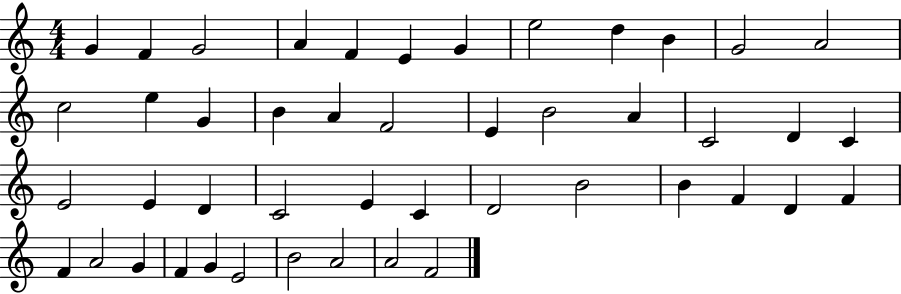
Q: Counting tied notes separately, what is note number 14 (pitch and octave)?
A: E5